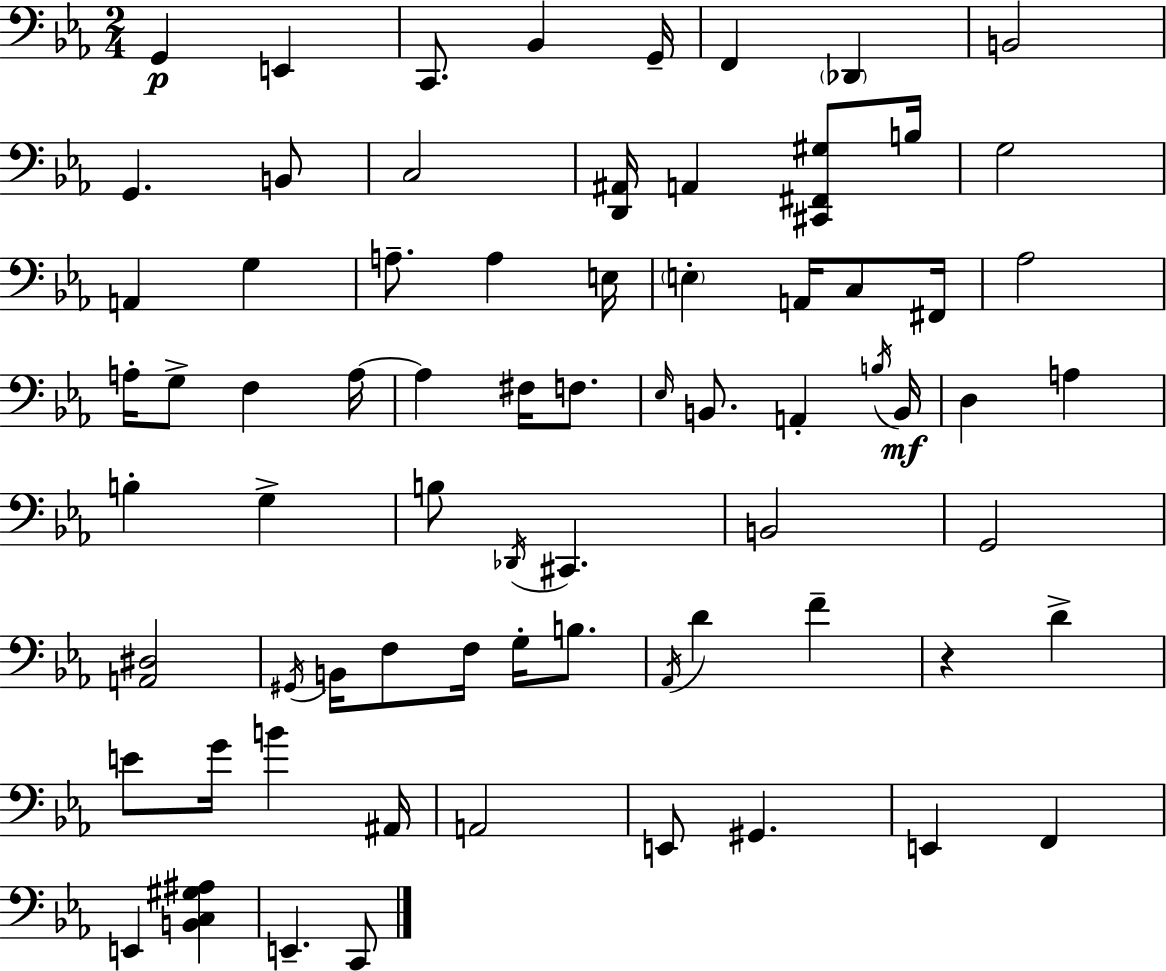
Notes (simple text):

G2/q E2/q C2/e. Bb2/q G2/s F2/q Db2/q B2/h G2/q. B2/e C3/h [D2,A#2]/s A2/q [C#2,F#2,G#3]/e B3/s G3/h A2/q G3/q A3/e. A3/q E3/s E3/q A2/s C3/e F#2/s Ab3/h A3/s G3/e F3/q A3/s A3/q F#3/s F3/e. {Eb3/s} B2/e. A2/q {B3/s} B2/s D3/q A3/q B3/q G3/q B3/e {Db2/s} C#2/q. B2/h G2/h [A2,D#3]/h {G#2/s} B2/s F3/e F3/s G3/s B3/e. {Ab2/s} D4/q F4/q R/q D4/q E4/e G4/s B4/q A#2/s A2/h E2/e G#2/q. E2/q F2/q E2/q [B2,C3,G#3,A#3]/q E2/q. C2/e